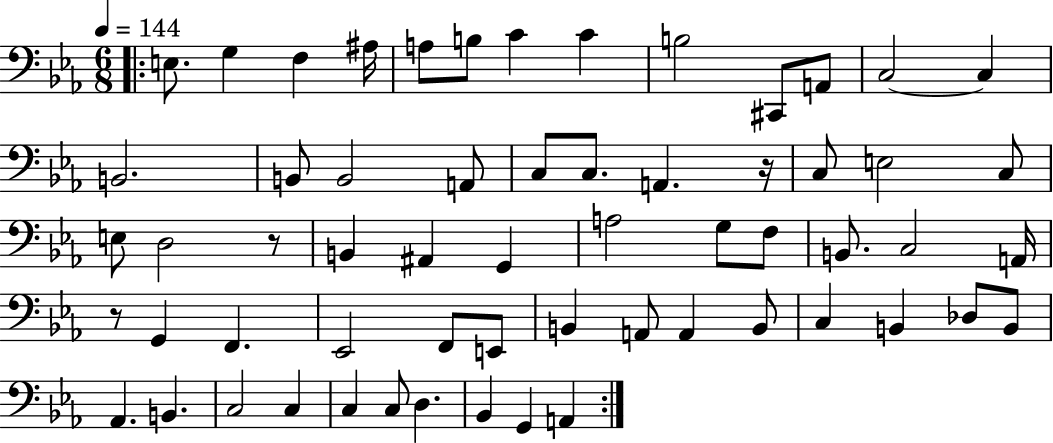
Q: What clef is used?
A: bass